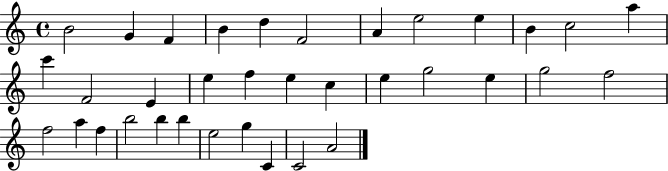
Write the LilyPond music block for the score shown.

{
  \clef treble
  \time 4/4
  \defaultTimeSignature
  \key c \major
  b'2 g'4 f'4 | b'4 d''4 f'2 | a'4 e''2 e''4 | b'4 c''2 a''4 | \break c'''4 f'2 e'4 | e''4 f''4 e''4 c''4 | e''4 g''2 e''4 | g''2 f''2 | \break f''2 a''4 f''4 | b''2 b''4 b''4 | e''2 g''4 c'4 | c'2 a'2 | \break \bar "|."
}